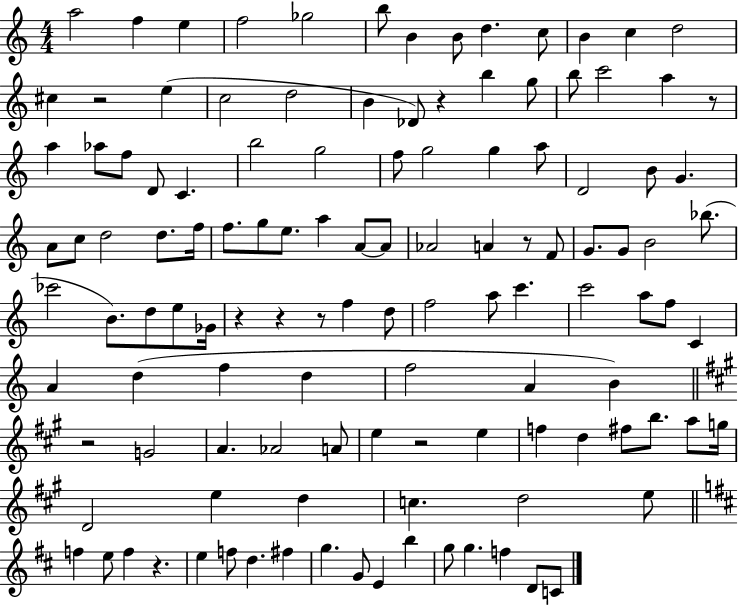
{
  \clef treble
  \numericTimeSignature
  \time 4/4
  \key c \major
  a''2 f''4 e''4 | f''2 ges''2 | b''8 b'4 b'8 d''4. c''8 | b'4 c''4 d''2 | \break cis''4 r2 e''4( | c''2 d''2 | b'4 des'8) r4 b''4 g''8 | b''8 c'''2 a''4 r8 | \break a''4 aes''8 f''8 d'8 c'4. | b''2 g''2 | f''8 g''2 g''4 a''8 | d'2 b'8 g'4. | \break a'8 c''8 d''2 d''8. f''16 | f''8. g''8 e''8. a''4 a'8~ a'8 | aes'2 a'4 r8 f'8 | g'8. g'8 b'2 bes''8.( | \break ces'''2 b'8.) d''8 e''8 ges'16 | r4 r4 r8 f''4 d''8 | f''2 a''8 c'''4. | c'''2 a''8 f''8 c'4 | \break a'4 d''4( f''4 d''4 | f''2 a'4 b'4) | \bar "||" \break \key a \major r2 g'2 | a'4. aes'2 a'8 | e''4 r2 e''4 | f''4 d''4 fis''8 b''8. a''8 g''16 | \break d'2 e''4 d''4 | c''4. d''2 e''8 | \bar "||" \break \key d \major f''4 e''8 f''4 r4. | e''4 f''8 d''4. fis''4 | g''4. g'8 e'4 b''4 | g''8 g''4. f''4 d'8 c'8 | \break \bar "|."
}